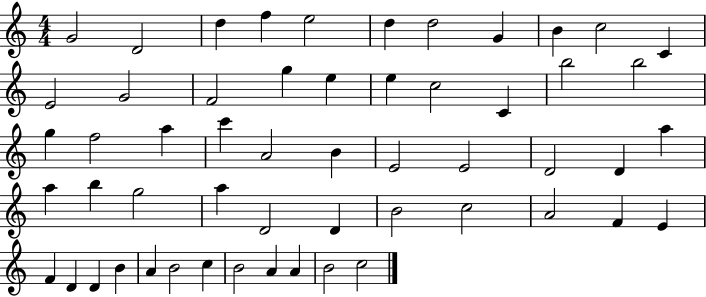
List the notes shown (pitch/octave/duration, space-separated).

G4/h D4/h D5/q F5/q E5/h D5/q D5/h G4/q B4/q C5/h C4/q E4/h G4/h F4/h G5/q E5/q E5/q C5/h C4/q B5/h B5/h G5/q F5/h A5/q C6/q A4/h B4/q E4/h E4/h D4/h D4/q A5/q A5/q B5/q G5/h A5/q D4/h D4/q B4/h C5/h A4/h F4/q E4/q F4/q D4/q D4/q B4/q A4/q B4/h C5/q B4/h A4/q A4/q B4/h C5/h